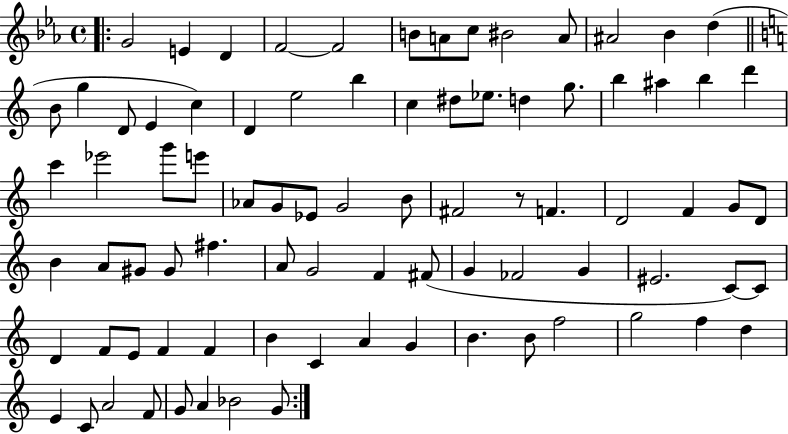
{
  \clef treble
  \time 4/4
  \defaultTimeSignature
  \key ees \major
  \repeat volta 2 { \bar ".|:" g'2 e'4 d'4 | f'2~ f'2 | b'8 a'8 c''8 bis'2 a'8 | ais'2 bes'4 d''4( | \break \bar "||" \break \key a \minor b'8 g''4 d'8 e'4 c''4) | d'4 e''2 b''4 | c''4 dis''8 ees''8. d''4 g''8. | b''4 ais''4 b''4 d'''4 | \break c'''4 ees'''2 g'''8 e'''8 | aes'8 g'8 ees'8 g'2 b'8 | fis'2 r8 f'4. | d'2 f'4 g'8 d'8 | \break b'4 a'8 gis'8 gis'8 fis''4. | a'8 g'2 f'4 fis'8( | g'4 fes'2 g'4 | eis'2. c'8~) c'8 | \break d'4 f'8 e'8 f'4 f'4 | b'4 c'4 a'4 g'4 | b'4. b'8 f''2 | g''2 f''4 d''4 | \break e'4 c'8 a'2 f'8 | g'8 a'4 bes'2 g'8 | }
}